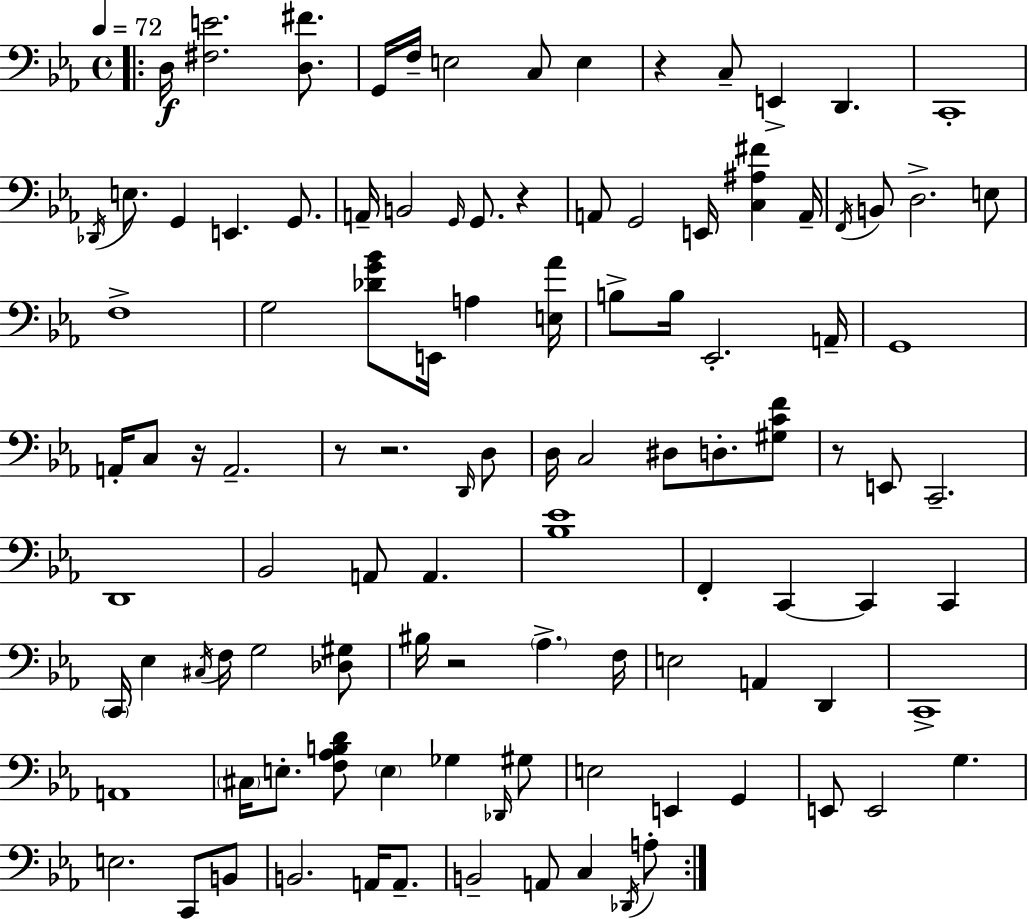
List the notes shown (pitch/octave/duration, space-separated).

D3/s [F#3,E4]/h. [D3,F#4]/e. G2/s F3/s E3/h C3/e E3/q R/q C3/e E2/q D2/q. C2/w {Db2/s} E3/e. G2/q E2/q. G2/e. A2/s B2/h {G2/s} G2/e. R/q A2/e G2/h E2/s [C3,A#3,F#4]/q A2/s {F2/s} B2/e D3/h. E3/e F3/w G3/h [Db4,G4,Bb4]/e E2/s A3/q [E3,Ab4]/s B3/e B3/s Eb2/h. A2/s G2/w A2/s C3/e R/s A2/h. R/e R/h. {D2/s} D3/e D3/s C3/h D#3/e D3/e. [G#3,C4,F4]/e R/e E2/e C2/h. D2/w Bb2/h A2/e A2/q. [Bb3,Eb4]/w F2/q C2/q C2/q C2/q C2/s Eb3/q {C#3/s} F3/s G3/h [Db3,G#3]/e B#3/s R/h Ab3/q. F3/s E3/h A2/q D2/q C2/w A2/w C#3/s E3/e. [F3,Ab3,B3,D4]/e E3/q Gb3/q {Db2/s} G#3/e E3/h E2/q G2/q E2/e E2/h G3/q. E3/h. C2/e B2/e B2/h. A2/s A2/e. B2/h A2/e C3/q {Db2/s} A3/e